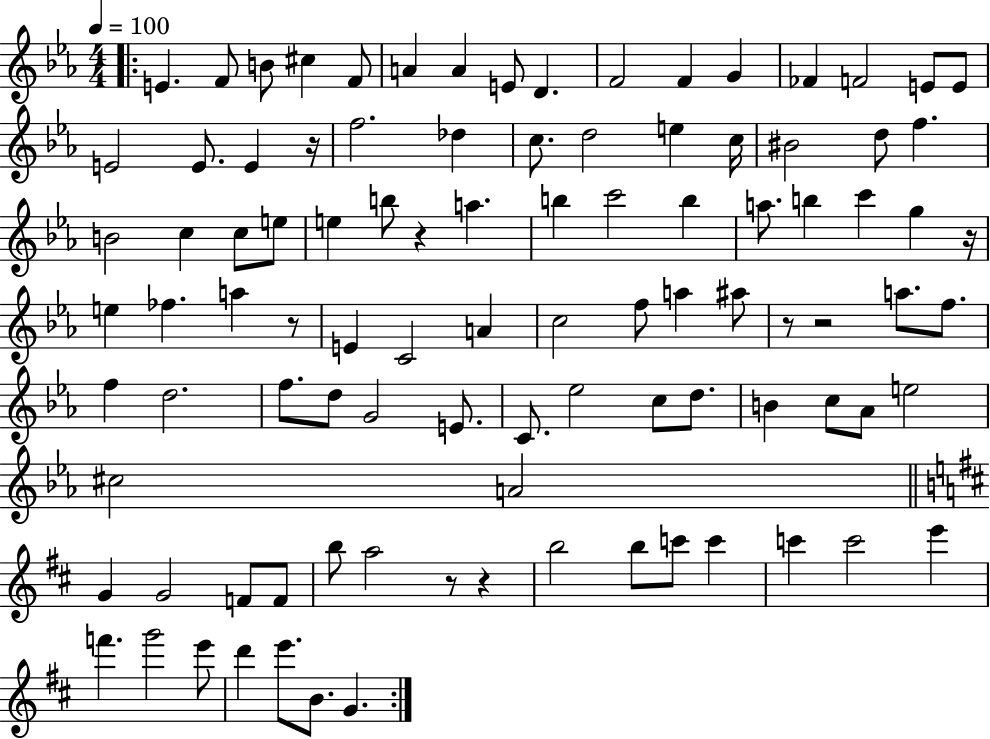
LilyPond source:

{
  \clef treble
  \numericTimeSignature
  \time 4/4
  \key ees \major
  \tempo 4 = 100
  \repeat volta 2 { \bar ".|:" e'4. f'8 b'8 cis''4 f'8 | a'4 a'4 e'8 d'4. | f'2 f'4 g'4 | fes'4 f'2 e'8 e'8 | \break e'2 e'8. e'4 r16 | f''2. des''4 | c''8. d''2 e''4 c''16 | bis'2 d''8 f''4. | \break b'2 c''4 c''8 e''8 | e''4 b''8 r4 a''4. | b''4 c'''2 b''4 | a''8. b''4 c'''4 g''4 r16 | \break e''4 fes''4. a''4 r8 | e'4 c'2 a'4 | c''2 f''8 a''4 ais''8 | r8 r2 a''8. f''8. | \break f''4 d''2. | f''8. d''8 g'2 e'8. | c'8. ees''2 c''8 d''8. | b'4 c''8 aes'8 e''2 | \break cis''2 a'2 | \bar "||" \break \key d \major g'4 g'2 f'8 f'8 | b''8 a''2 r8 r4 | b''2 b''8 c'''8 c'''4 | c'''4 c'''2 e'''4 | \break f'''4. g'''2 e'''8 | d'''4 e'''8. b'8. g'4. | }
}